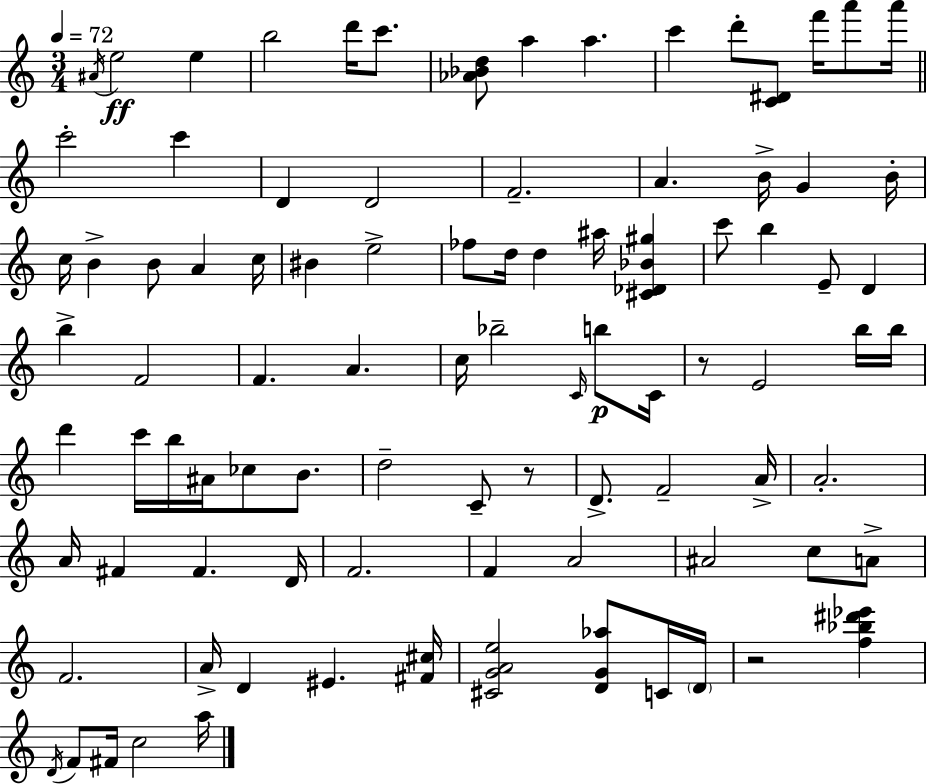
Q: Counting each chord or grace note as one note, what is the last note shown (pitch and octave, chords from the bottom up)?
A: A5